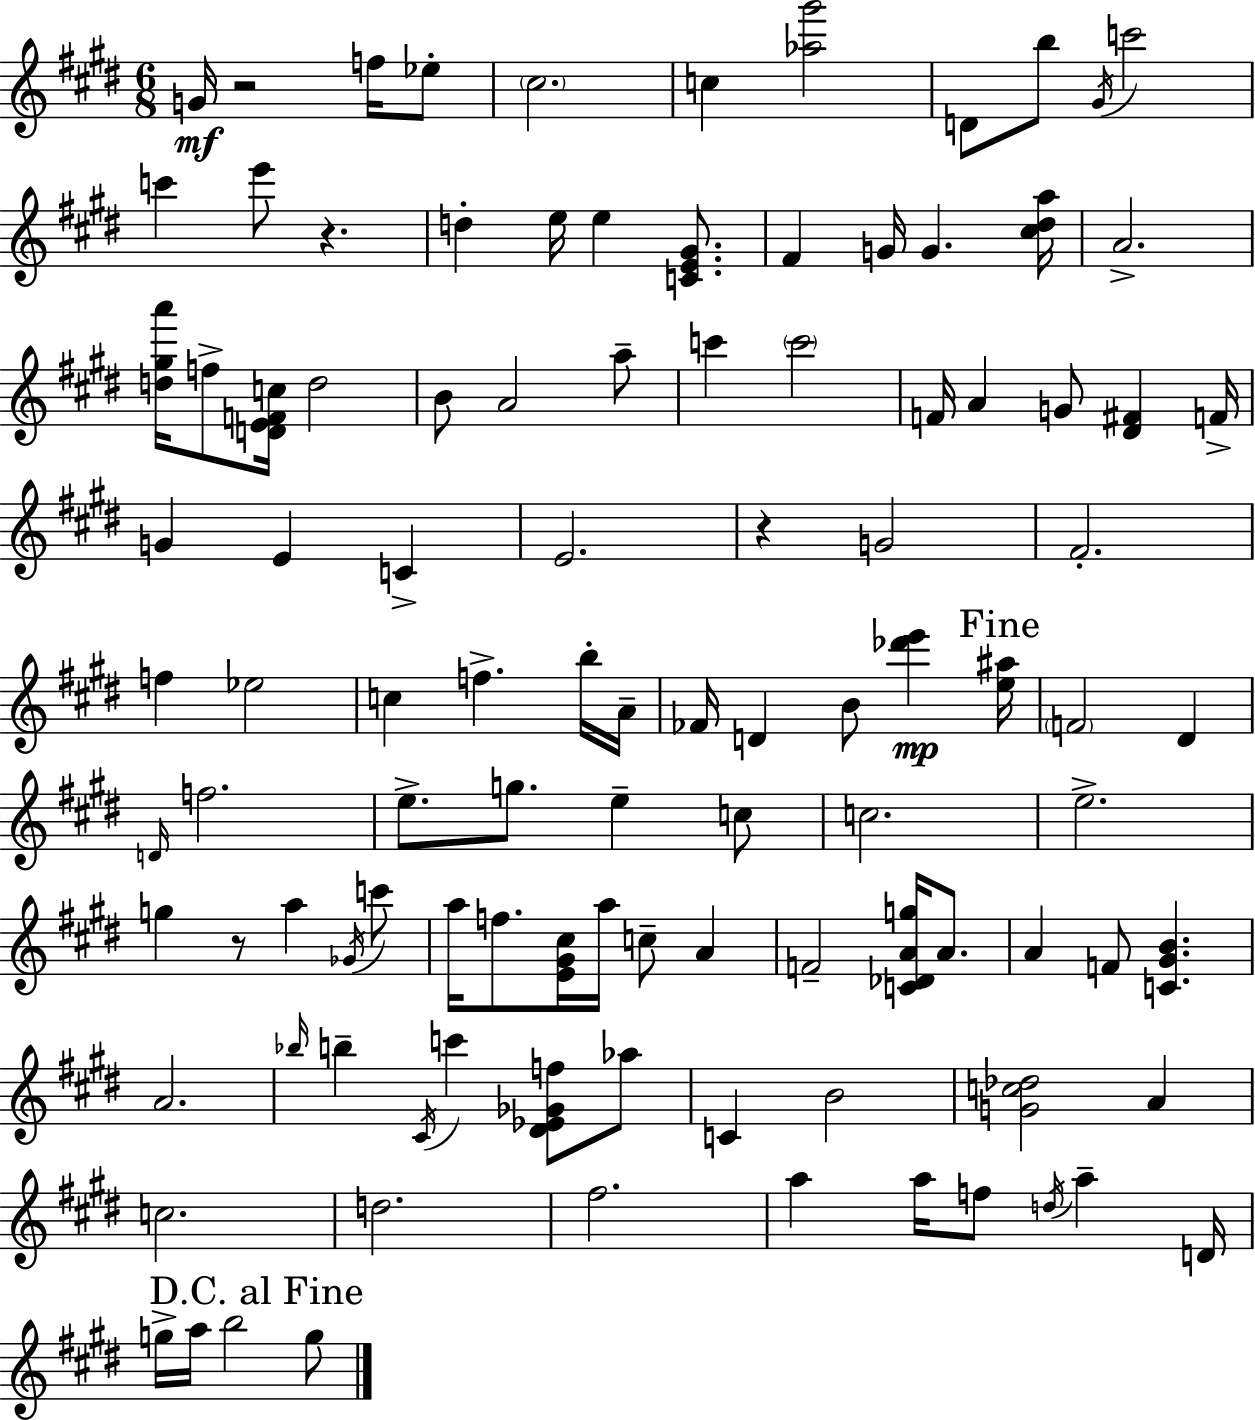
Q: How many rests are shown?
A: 4